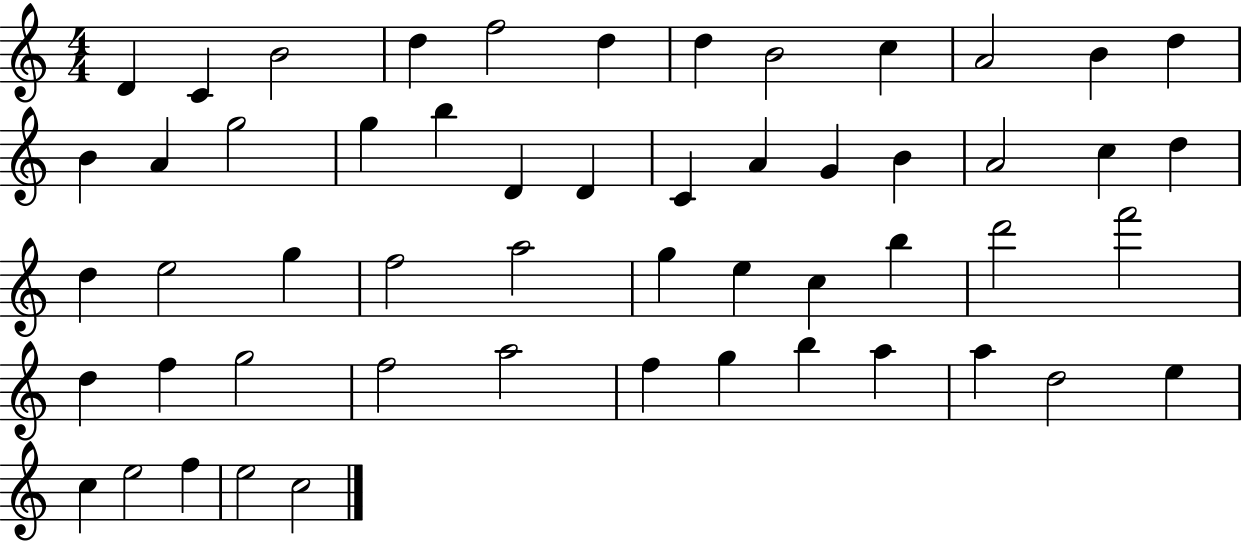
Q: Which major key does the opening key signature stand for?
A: C major